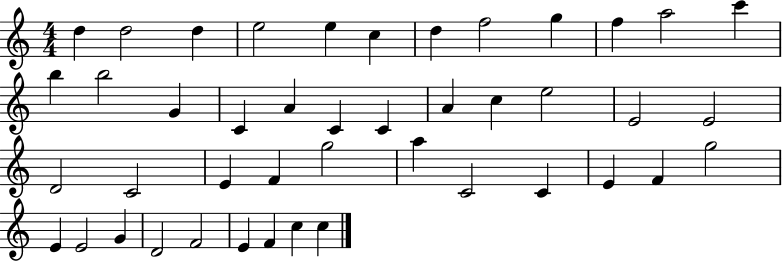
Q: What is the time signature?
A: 4/4